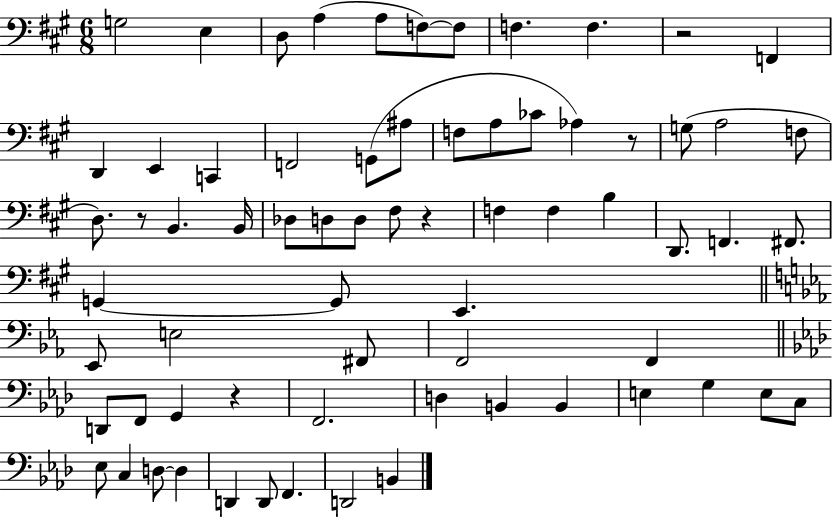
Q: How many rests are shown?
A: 5